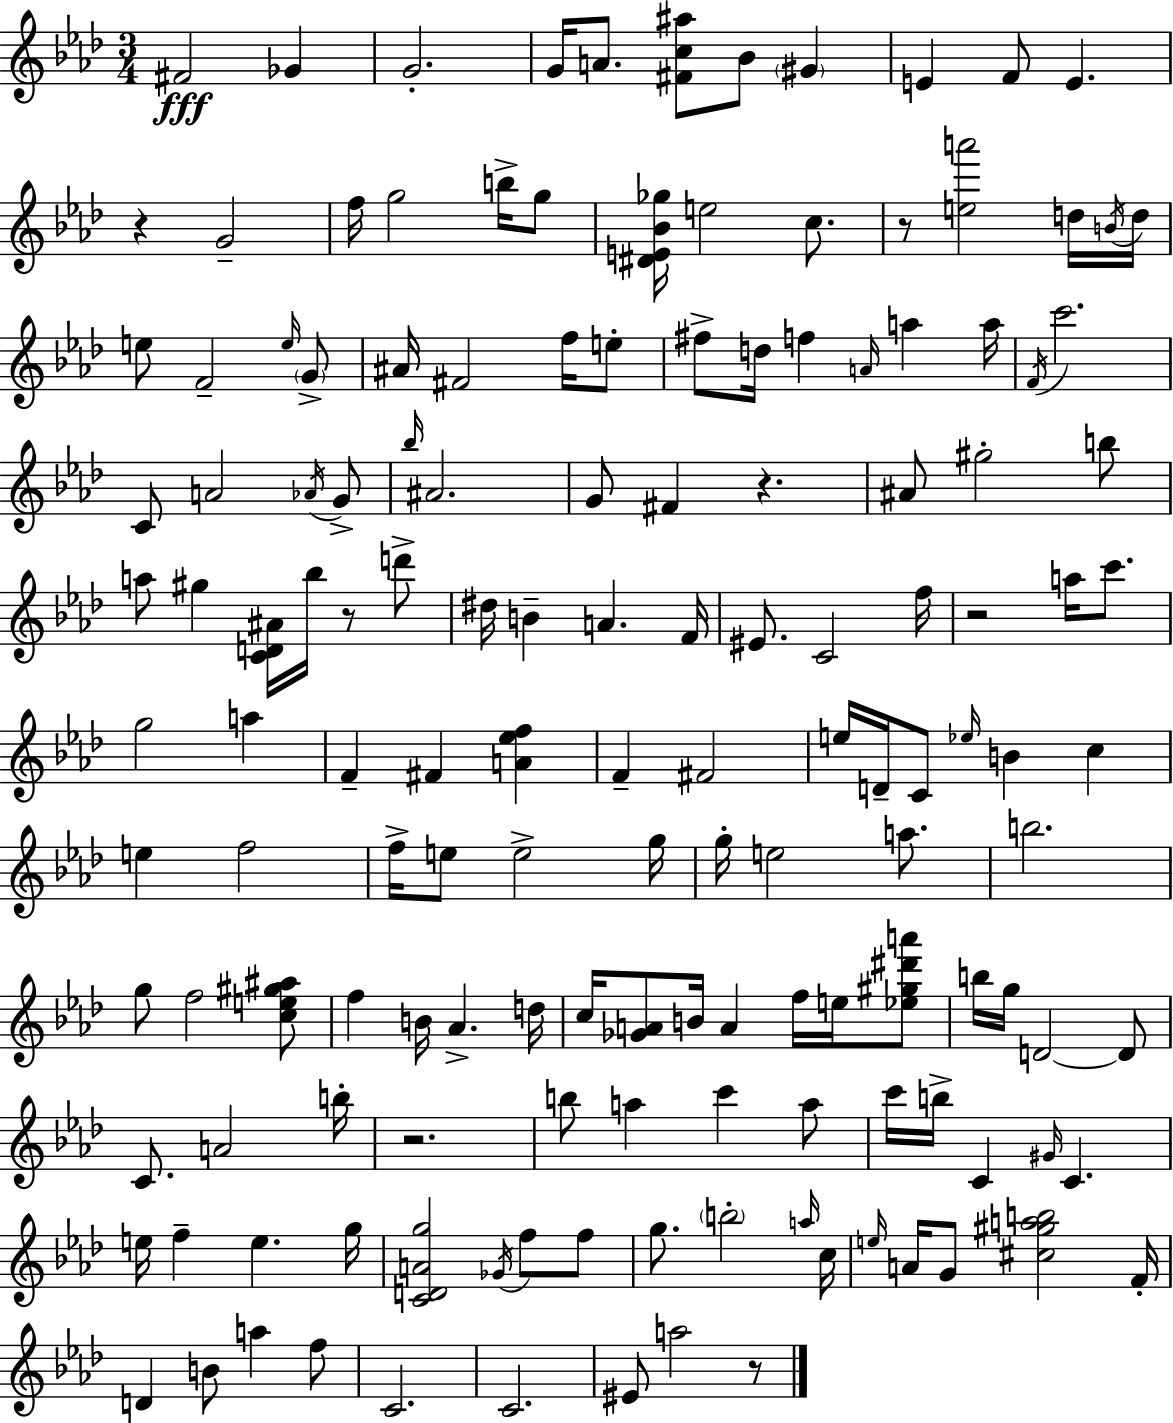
X:1
T:
M:3/4
L:1/8
K:Fm
!fff!^F4 _G2 | .G6 | G/2 =A3/2 [^Fc^a] B ^G2 | =E2 F =E3 |
z2 !tenuto!G4 | f/2 g4 !accent!=b/2 g | [^D=EB_g]/2 =e4 c3/2 | z [=e=a']4 =d/2 {/=B/2} =d/2 |
=e !tenuto!F4 {=e/2} !accent!G | ^A/2 ^F4 =f/2 .=e | !accent!^f =d/2 =f2 {=A/2} =a2 =a/2 | {/F/2} c'6 |
C =A4 {/_A/2} !accent!G | {b/2} ^A6 | G ^F2 z3 | ^A .^g4 =b |
=a ^g2 [C=D^A]/2 b/2 z !accent!=d' | ^d/2 !tenuto!=B2 =A3 F/2 | ^E3/2 C4 f/2 | z4 =a/2 c'3/2 |
g4 =a2 | !tenuto!F2 ^F2 [=Ae=f]2 | !tenuto!F2 ^F4 | =e/2 !tenuto!=D/2 C {_e/2} =B2 c2 |
=e2 f4 | !accent!f/2 =e !accent!=e4 g/2 | .g/2 =e4 =a3/2 | =b6 |
g f4 [c=e^g^a] | f2 =B/2 !accent!A3 =d/2 | c/2 [_G=A] =B/2 =A2 f/2 =e/2 [_e^g^d'=a'] | =b/2 g/2 =D4- =D |
C3/2 =A4 .=b/2 | z6 | =b =a2 c'2 =a | c'/2 !accent!=b/2 C2 {^G/2} C3 |
=e/2 !tenuto!f2 =e3 g/2 | [C=D=Ag]4 {/_G/2} f f | g3/2 .=b4 {=a/2} c/2 | {=e/2} =A/2 G [^c^g=a=b]4 .F/2 |
=D2 =B =a2 f | C6 | C6 | ^E =a4 z |]